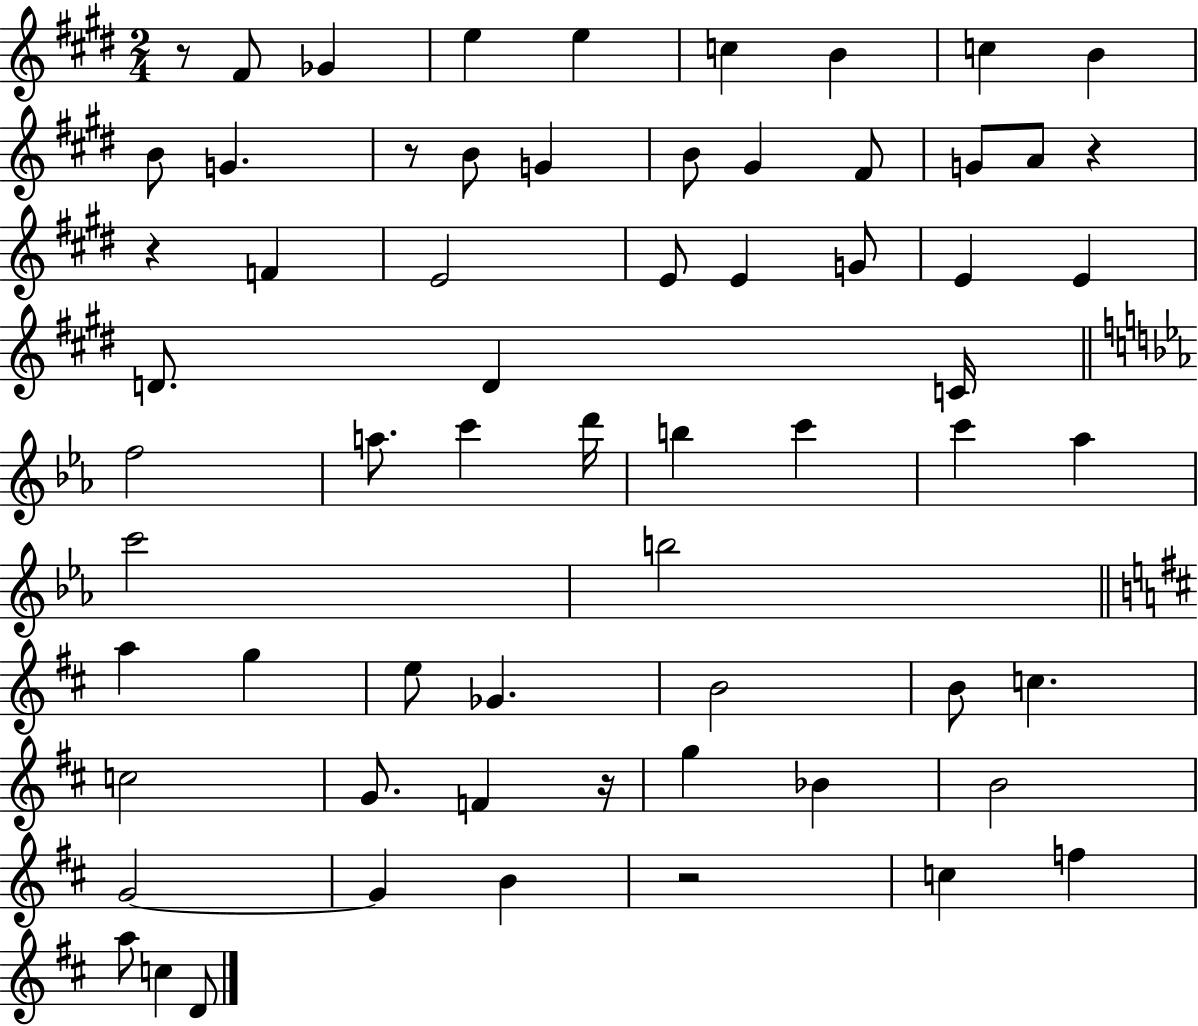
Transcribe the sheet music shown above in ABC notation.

X:1
T:
M:2/4
L:1/8
K:E
z F _G2 | e2 e2 | =c2 B2 | =c2 B2 |
B =G3 | z B =G2 | B G2 F | =G A z2 |
z2 =F2 | E4 | E E2 =G | E2 E2 |
=D3/2 =D2 =C/2 ||
K:Eb
f4 | =a3/2 c'2 d'/2 | =b2 c'2 | c'2 a2 |
c'4 | =b4 ||
K:D
a2 g2 | e _G3 | B4 | B =c3 |
=c4 | G3/2 =F2 z/2 | g2 _B2 | B4 |
G4- | G2 B2 | z4 | =c2 =f2 |
a =c2 D |]